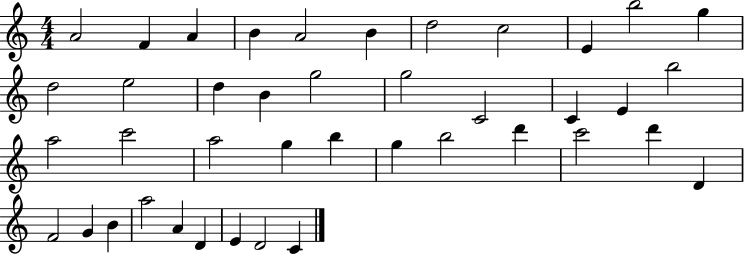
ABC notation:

X:1
T:
M:4/4
L:1/8
K:C
A4 F2 A2 | B2 A4 B2 | d4 c4 | E2 b4 g2 |
d4 e4 | d2 B2 g4 | g4 C4 | C2 E2 b4 |
a4 c'4 | a4 g2 b2 | g2 b4 d'2 | c'4 d'2 D2 |
F4 G2 B2 | a4 A2 D2 | E2 D4 C2 |]